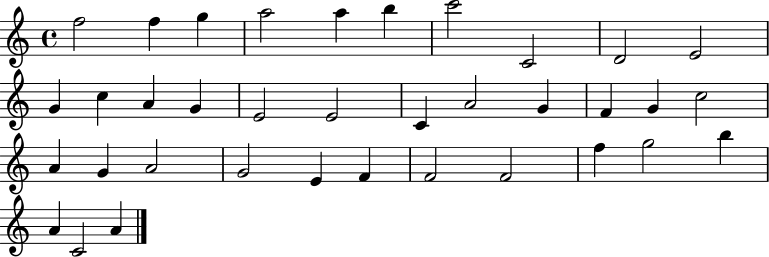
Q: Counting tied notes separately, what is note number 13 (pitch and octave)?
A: A4